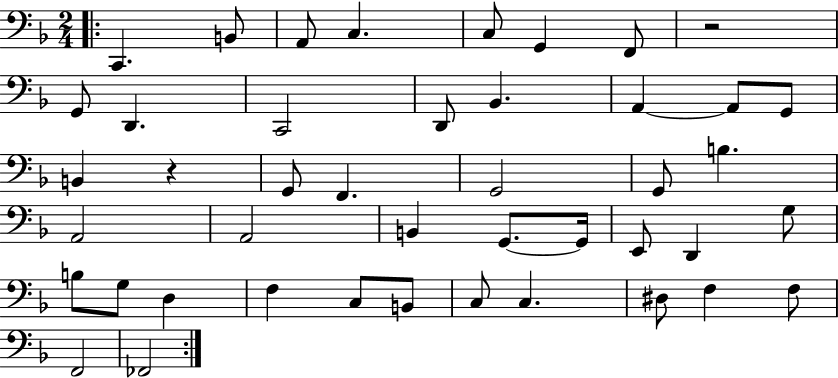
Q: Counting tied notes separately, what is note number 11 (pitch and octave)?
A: D2